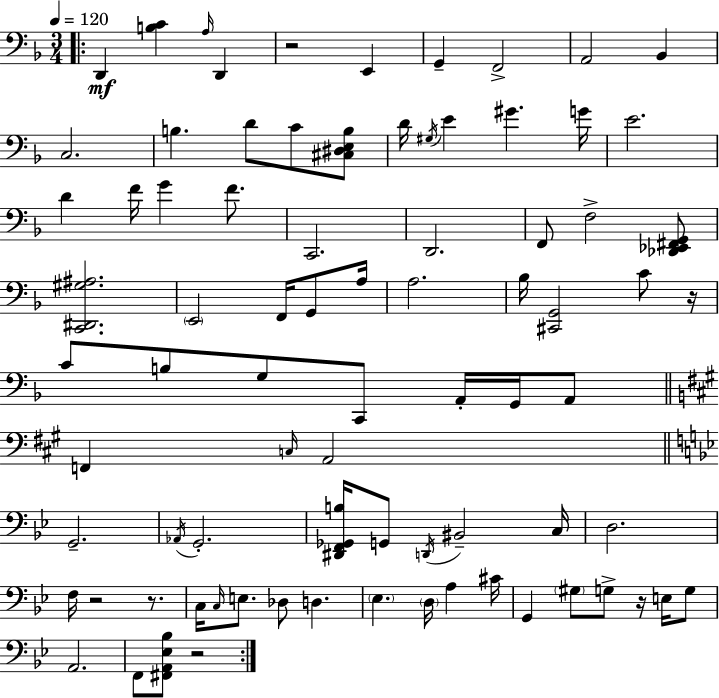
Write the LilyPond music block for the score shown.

{
  \clef bass
  \numericTimeSignature
  \time 3/4
  \key d \minor
  \tempo 4 = 120
  \repeat volta 2 { \bar ".|:" d,4\mf <b c'>4 \grace { a16 } d,4 | r2 e,4 | g,4-- f,2-> | a,2 bes,4 | \break c2. | b4. d'8 c'8 <cis dis e b>8 | d'16 \acciaccatura { gis16 } e'4 gis'4. g'16 | e'2. | \break d'4 f'16 g'4 f'8. | c,2. | d,2. | f,8 f2-> <des, ees, fis, g,>8 | \break <c, dis, gis ais>2. | \parenthesize e,2 f,16 g,8 a16 | a2. | bes16 <cis, g,>2 c'8 r16 | \break c'8 b8 g8 c,8 a,16-. g,16 a,8 | \bar "||" \break \key a \major f,4 \grace { c16 } a,2 | \bar "||" \break \key g \minor g,2.-- | \acciaccatura { aes,16 } g,2.-. | <dis, f, ges, b>16 g,8 \acciaccatura { d,16 } bis,2-- c16 | d2. | \break f16 r2 r8. | c16 \grace { c16 } e8. des8 d4. | \parenthesize ees4. \parenthesize d16 a4 cis'16 | g,4 \parenthesize gis8 g8-> r16 e16 g8 | \break a,2. | f,8 <fis, a, ees bes>8 r2 | }
}